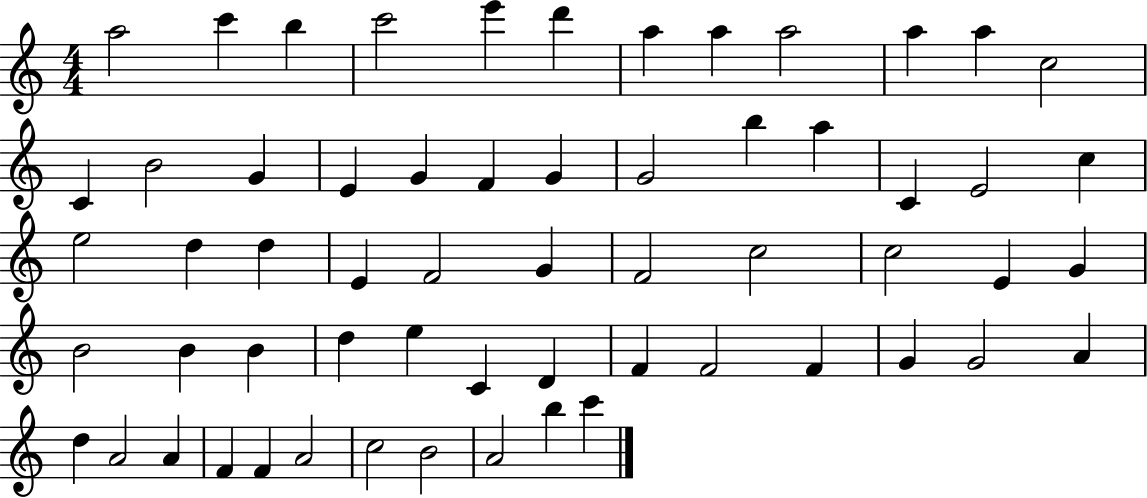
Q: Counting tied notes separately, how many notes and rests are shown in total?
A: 60